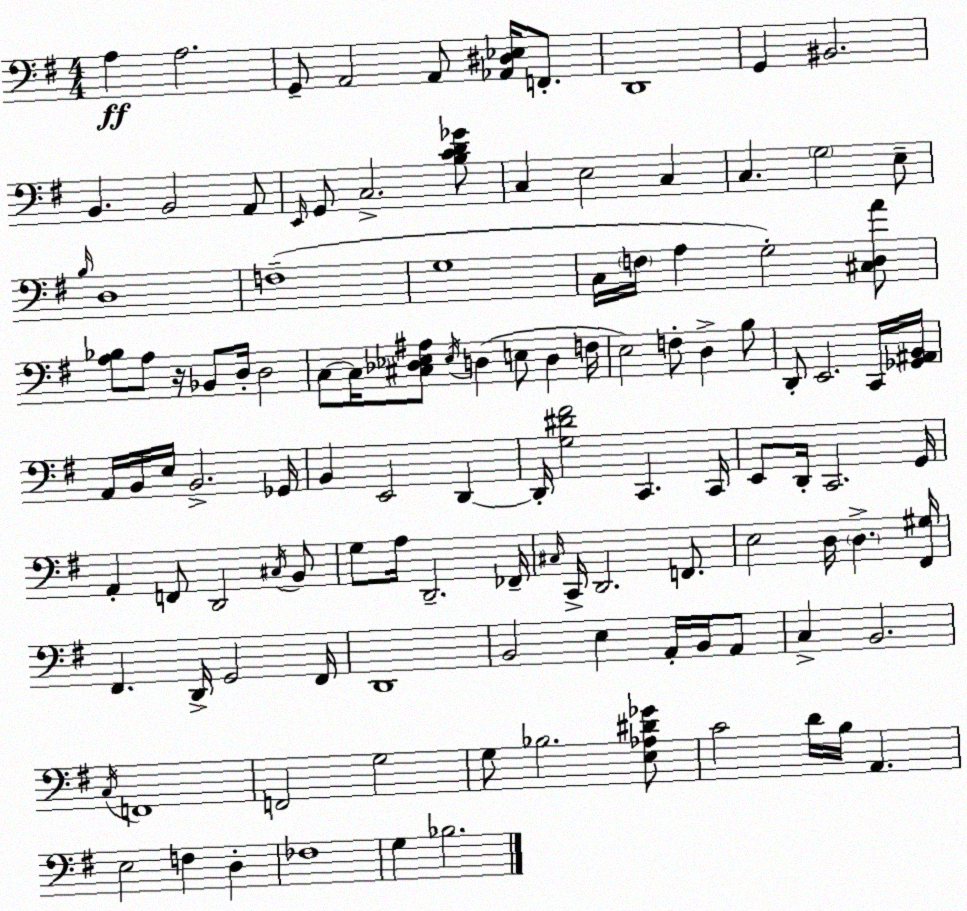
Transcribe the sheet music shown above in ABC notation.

X:1
T:
M:4/4
L:1/8
K:Em clef=bass
!ff!A,2 A,6 | !tenuto!G,, A,,4 A,, [_A,,^D,_E,]/2 .=F,,3/2 | D,,8 | G,,2 ^B,,6 |
B,,3 B,,4 A,, | {E,,/2} G,, !accent!C,6 [B,CD_G] | C,2 E,4 C,2 | C,3 G,4 !tenuto!E, |
{B,/2} D,8 | (!tenuto!=F,8 | G,8 | C,/2 =F,/2 A,2 .G,4) [^C,D,A] |
[A,_B,] A, z/2 _B,, .D,/2 D,4 | C,- C,/2 [^C,_D,_E,^A,] {/_E,/2} (=D,2 =E, =D,2 =F,/2 | E,4) .=F, !accent!D,2 B, | .D,, E,,6 C,,/2 [_G,,^A,,B,,]/2 |
A,,/2 B,,/2 E,/2 !accent!B,,6 _G,,/2 | B,,2 E,,4 D,,2- | .D,,/2 [G,^DF]4 C,,3 C,,/2 | E,, .D,,/2 C,,6 G,,/2 |
.A,,2 =F,, D,,4 {/^C,/2} B,, | G, A,/2 !tenuto!D,,6 !tenuto!_F,,/2 | {^C,/2} !accent!=C,,/2 D,,6 =F,,3/2 | E,4 D,/2 !accent!D,3 [F,,^G,]/2 |
F,,3 !accent!D,,/2 G,,4 F,,/2 | D,,8 | B,,4 E,2 .A,,/2 B,,/2 A,, | !accent!C,2 B,,6 |
{/C,/2} =F,,8 | =F,,4 G,4 | G, _B,6 [E,_A,^D_G] | C4 D/2 B,/2 A,,3 |
E,4 =F,2 .D,2 | _F,8 | G,2 _B,6 |]